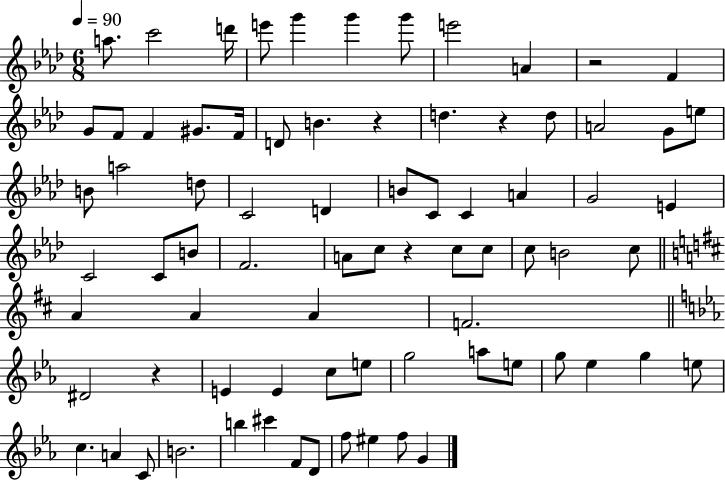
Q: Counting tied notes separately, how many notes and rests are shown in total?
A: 77